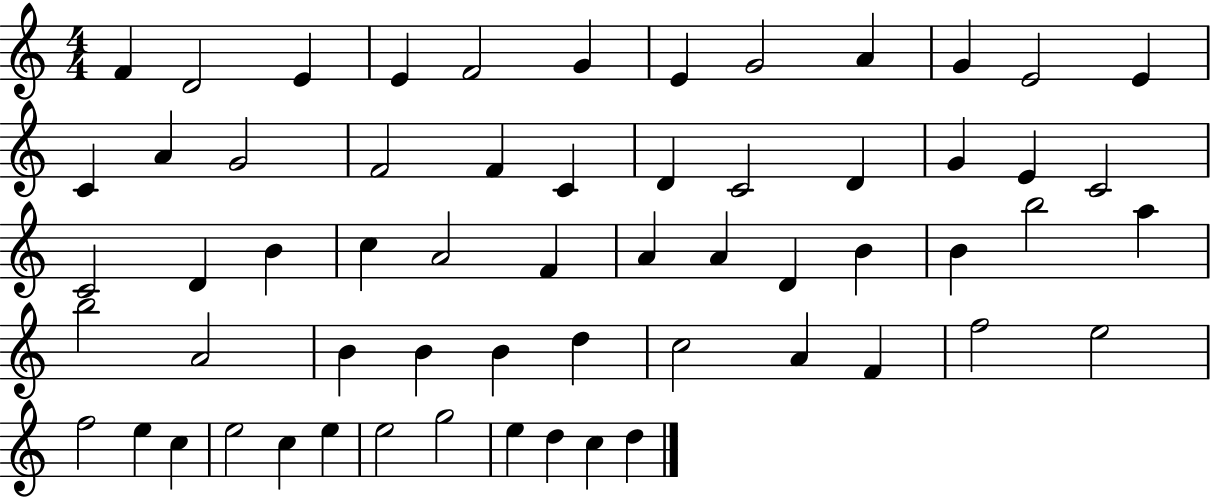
X:1
T:
M:4/4
L:1/8
K:C
F2 D4 E2 | E2 F4 G2 | E2 G4 A2 | G2 E4 E2 |
C2 A2 G4 | F4 F2 C2 | D2 C4 D2 | G2 E2 C4 |
C4 D2 B2 | c2 A4 F2 | A2 A2 D2 B2 | B2 b4 a2 |
b4 A4 | B2 B2 B2 d2 | c4 A2 F2 | f4 e4 |
f4 e2 c2 | e4 c2 e2 | e4 g4 | e2 d2 c2 d2 |]